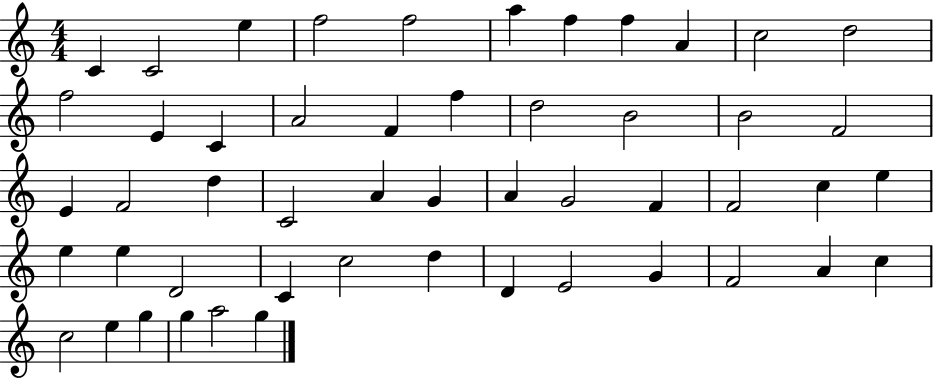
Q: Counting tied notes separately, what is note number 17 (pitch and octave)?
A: F5